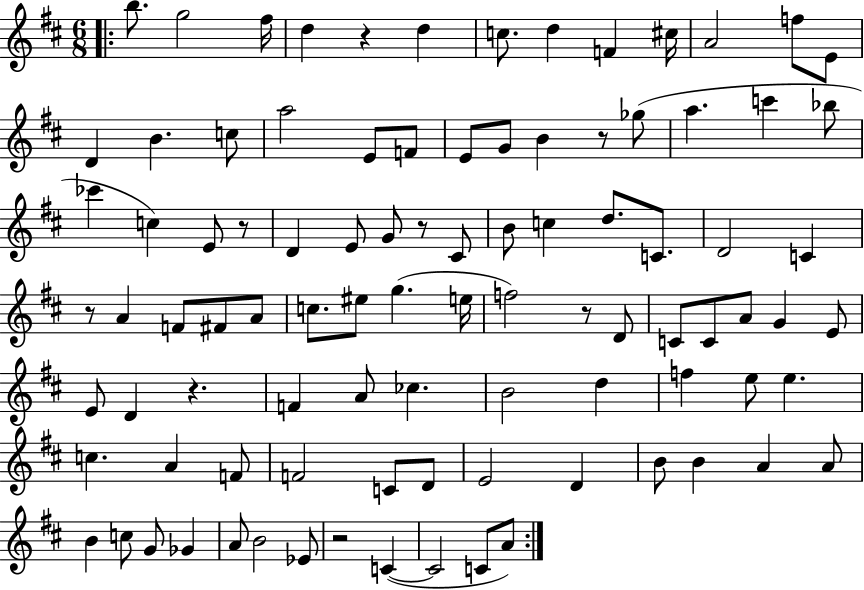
X:1
T:
M:6/8
L:1/8
K:D
|: b3/2 g4 f/2 | d2 z2 d2 | =c3/2 d2 =F2 ^c/2 | A4 =f E |
D2 B3 =c | a4 E =F | E G B2 z (_g | a3 =c'2 _b |
_c'2 =c2) E z | D2 E G z C | B =c2 d3/2 =C3/2 | D4 =C2 |
z A2 =F ^F A | =c3/2 ^e (g3 =e/2 | =f4) z D | =C =C A G2 E |
E D2 z3 | =F2 A _c3 | B4 d2 | =f2 e e3 |
=c3 A2 =F | =F4 =C D | E4 D2 | B B2 A2 A |
B2 =c G _G2 | A B4 _E | z4 (=C2- | =C4 =C A) :|